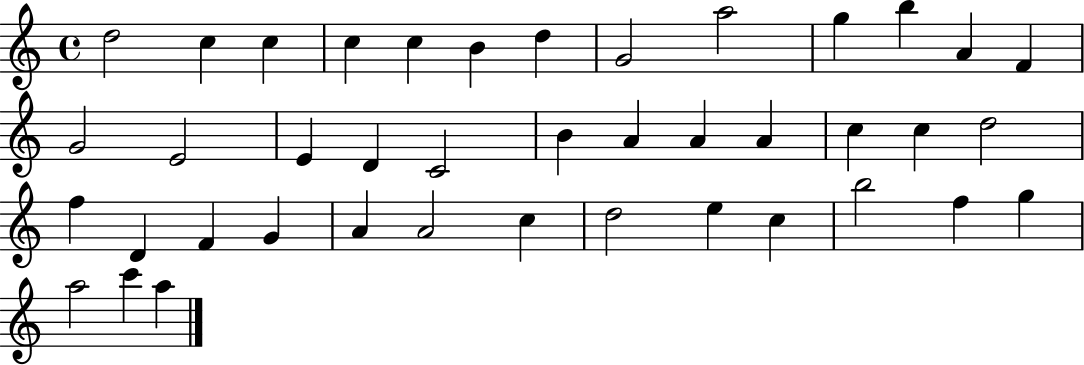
D5/h C5/q C5/q C5/q C5/q B4/q D5/q G4/h A5/h G5/q B5/q A4/q F4/q G4/h E4/h E4/q D4/q C4/h B4/q A4/q A4/q A4/q C5/q C5/q D5/h F5/q D4/q F4/q G4/q A4/q A4/h C5/q D5/h E5/q C5/q B5/h F5/q G5/q A5/h C6/q A5/q